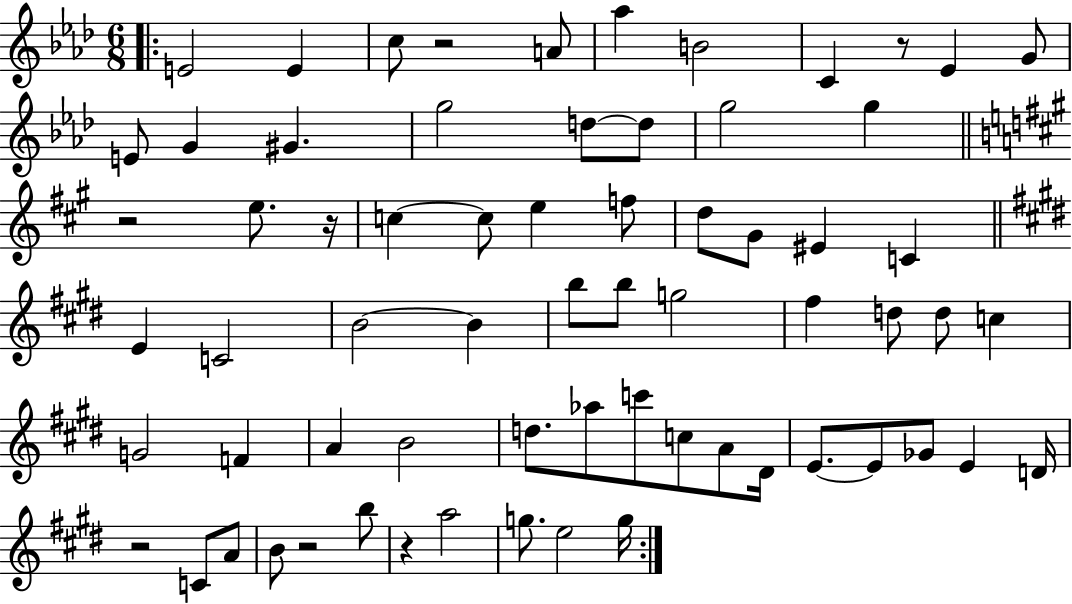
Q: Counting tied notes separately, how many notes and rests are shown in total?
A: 67